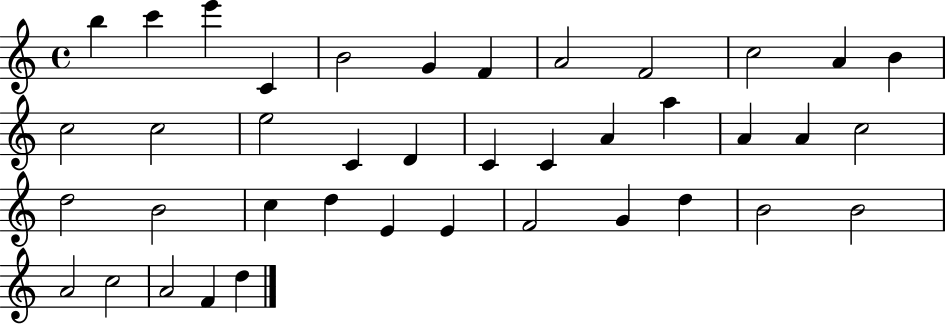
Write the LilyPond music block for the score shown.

{
  \clef treble
  \time 4/4
  \defaultTimeSignature
  \key c \major
  b''4 c'''4 e'''4 c'4 | b'2 g'4 f'4 | a'2 f'2 | c''2 a'4 b'4 | \break c''2 c''2 | e''2 c'4 d'4 | c'4 c'4 a'4 a''4 | a'4 a'4 c''2 | \break d''2 b'2 | c''4 d''4 e'4 e'4 | f'2 g'4 d''4 | b'2 b'2 | \break a'2 c''2 | a'2 f'4 d''4 | \bar "|."
}